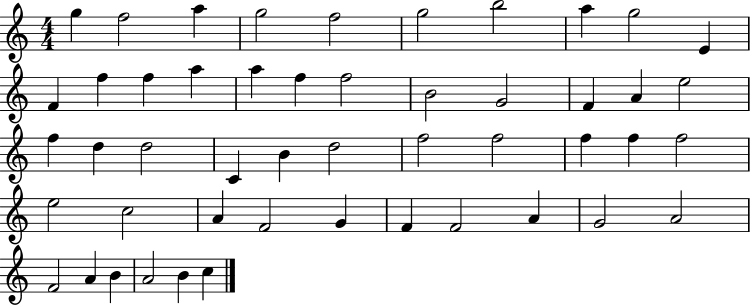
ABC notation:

X:1
T:
M:4/4
L:1/8
K:C
g2 f4 a2 | g4 f4 | g4 b4 | a2 g4 E2 |
F2 f2 f2 a2 | a2 f2 f4 | B4 G4 | F2 A2 e4 |
f2 d2 d4 | C2 B2 d4 | f4 f4 | f2 f2 f4 |
e4 c4 | A2 F4 G2 | F2 F4 A2 | G4 A4 |
F4 A2 B2 | A4 B2 c2 |]